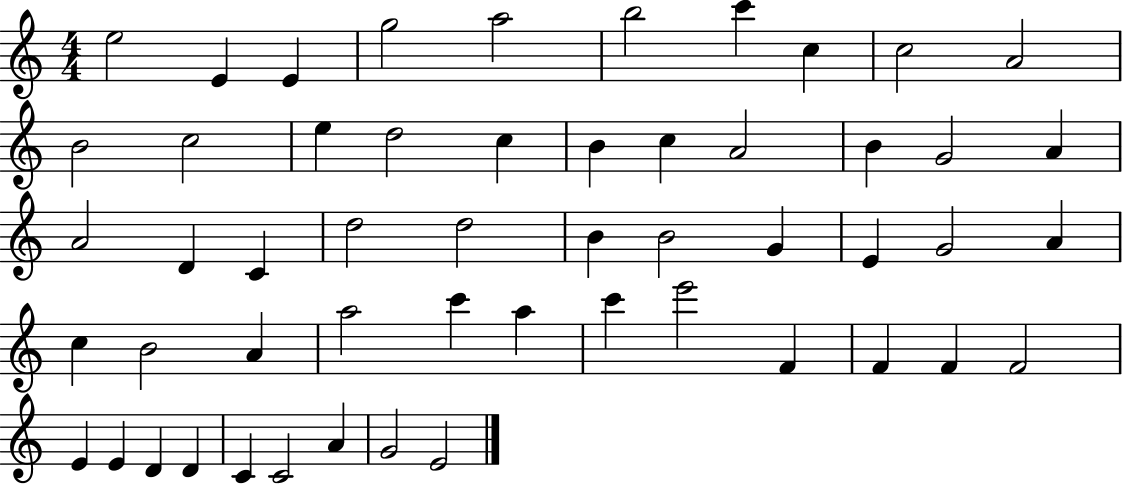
X:1
T:
M:4/4
L:1/8
K:C
e4 E2 E2 | g4 a4 | b4 c'2 c2 | c4 A4 |
B4 c4 | e2 d4 c2 | B2 c2 A4 | B2 G4 A2 |
A4 D2 C2 | d4 d4 | B2 B4 G2 | E2 G4 A2 |
c2 B4 A2 | a4 c'2 a2 | c'2 e'4 F2 | F2 F2 F4 |
E2 E2 D2 D2 | C2 C4 A2 | G4 E4 |]